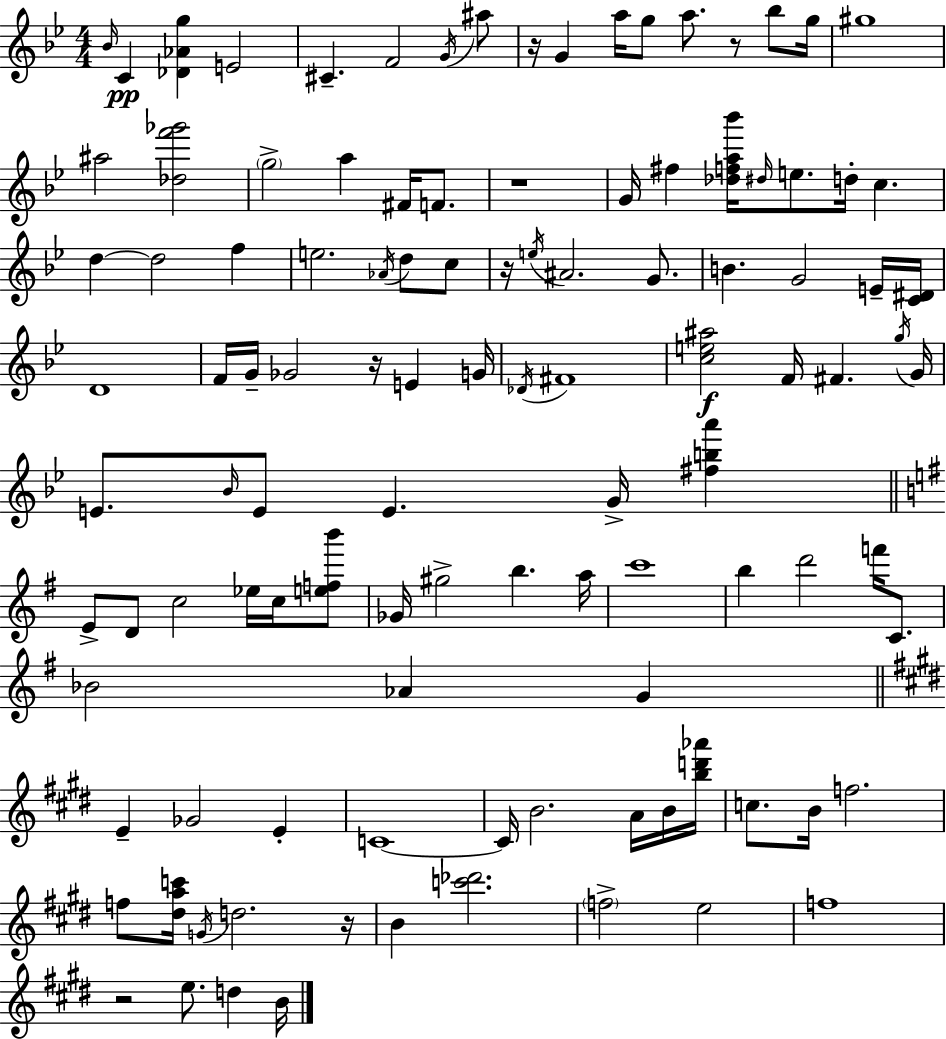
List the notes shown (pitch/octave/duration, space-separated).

{Bb4/s} C4/q [Db4,Ab4,G5]/q E4/h C#4/q. F4/h {G4/s} A#5/e R/s G4/q A5/s G5/e A5/e. R/e Bb5/e G5/s G#5/w A#5/h [Db5,F6,Gb6]/h G5/h A5/q F#4/s F4/e. R/w G4/s F#5/q [Db5,F5,A5,Bb6]/s {D#5/s} E5/e. D5/s C5/q. D5/q D5/h F5/q E5/h. {Ab4/s} D5/e C5/e R/s {E5/s} A#4/h. G4/e. B4/q. G4/h E4/s [C4,D#4]/s D4/w F4/s G4/s Gb4/h R/s E4/q G4/s {Db4/s} F#4/w [C5,E5,A#5]/h F4/s F#4/q. {G5/s} G4/s E4/e. {Bb4/s} E4/e E4/q. G4/s [F#5,B5,A6]/q E4/e D4/e C5/h Eb5/s C5/s [E5,F5,B6]/e Gb4/s G#5/h B5/q. A5/s C6/w B5/q D6/h F6/s C4/e. Bb4/h Ab4/q G4/q E4/q Gb4/h E4/q C4/w C4/s B4/h. A4/s B4/s [B5,D6,Ab6]/s C5/e. B4/s F5/h. F5/e [D#5,A5,C6]/s {G4/s} D5/h. R/s B4/q [C6,Db6]/h. F5/h E5/h F5/w R/h E5/e. D5/q B4/s